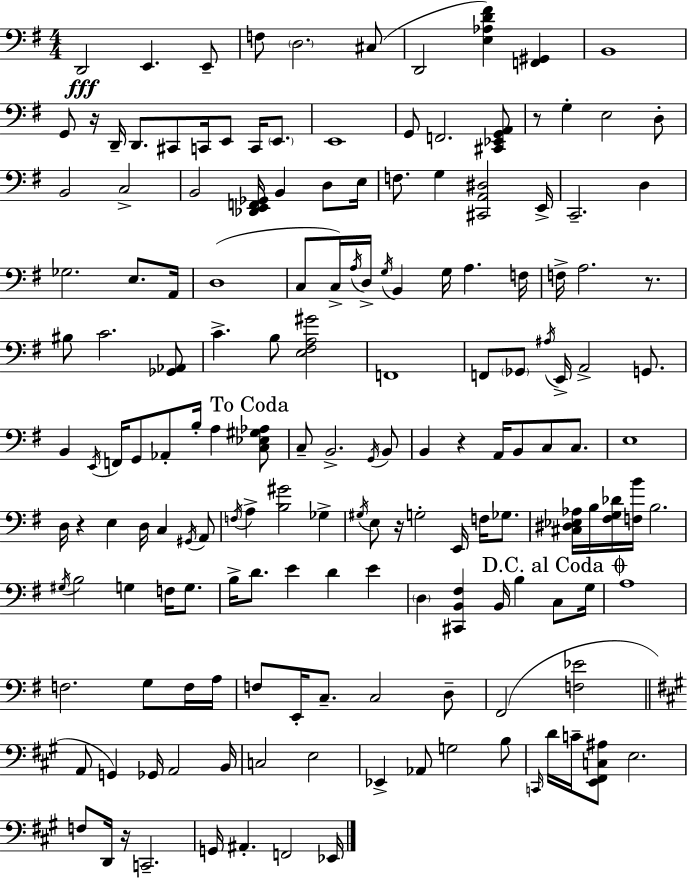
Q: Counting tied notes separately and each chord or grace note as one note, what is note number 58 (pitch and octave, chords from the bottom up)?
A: B3